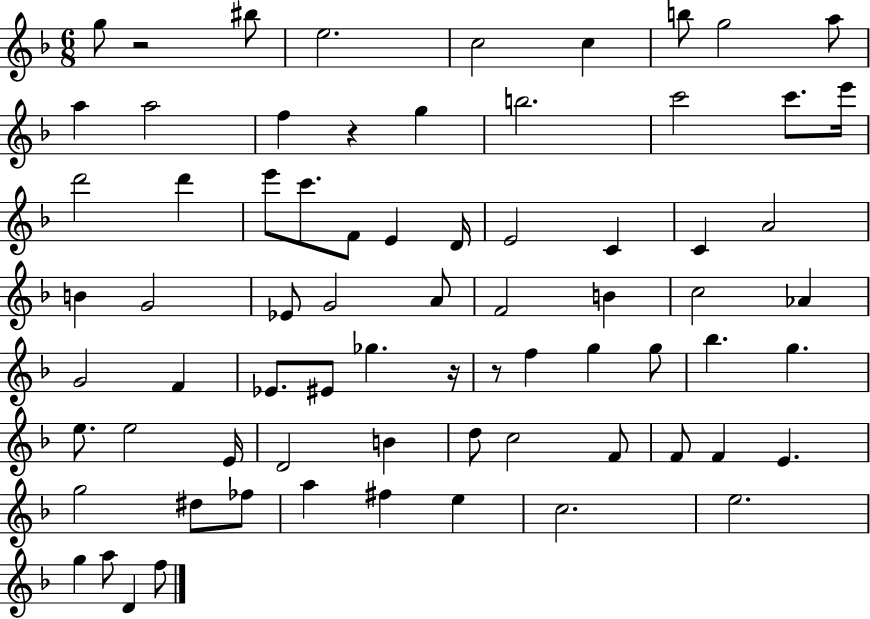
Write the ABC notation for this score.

X:1
T:
M:6/8
L:1/8
K:F
g z4 ^b | e6 | c4 c2 | =b g4 a |
a2 a4 | f2 z2 g2 | =b6 | c'4 c'3/2 e'/2 |
d'4 d'2 | e' c'3/2 F E2 D/2 | E4 C2 | C2 A4 |
=B2 G4 | _E G4 A | F4 =B2 | c4 _A2 |
G4 F2 | _E3/2 ^E _g3 z/2 | z f2 g2 g | b3 g3 |
e3/2 e4 E/2 | D4 =B2 | d c4 F | F F2 E3 |
g4 ^d _f | a2 ^f2 e2 | c6 | e6 |
g2 a D2 f |]